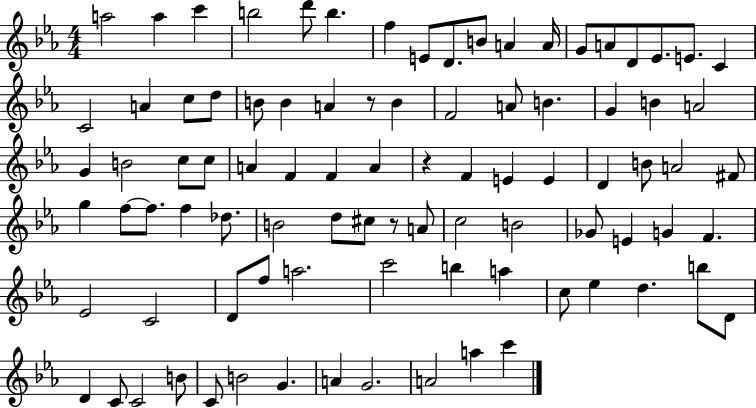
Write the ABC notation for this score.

X:1
T:
M:4/4
L:1/8
K:Eb
=a4 =a2 c'2 | =b4 d' =b3 | f2 =E D3/2 =B =A2 =A/2 | G =A D E3/2 =E3/2 C2 |
C4 =A2 c d | =B =B2 =A2 z =B2 | F4 =A =B3 | G2 =B2 =A4 |
G2 =B4 c c | =A2 F2 F2 =A2 | z2 F2 =E2 =E2 | D2 =B =A4 ^F |
g2 f- f3/2 f2 _d3/2 | =B4 d ^c z =A | c4 =B4 | _G =E2 =G2 F3 |
E4 C4 | D f =a6 | c'4 =b2 =a2 | c e2 d3 =b D |
D2 C C4 =B | C =B4 G3 | =A2 G6 | =A4 =a2 c'2 |]